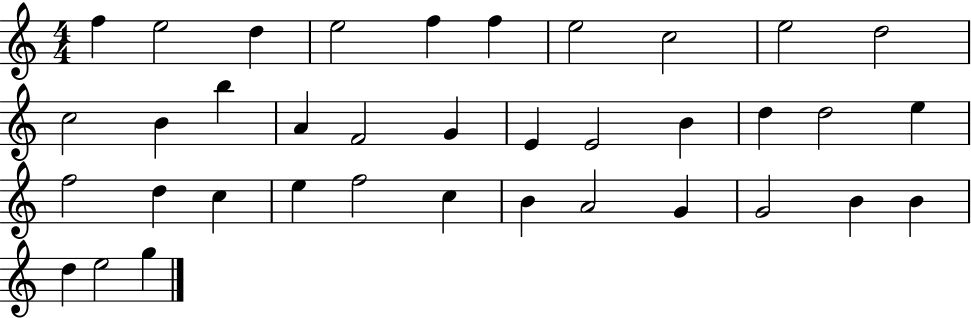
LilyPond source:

{
  \clef treble
  \numericTimeSignature
  \time 4/4
  \key c \major
  f''4 e''2 d''4 | e''2 f''4 f''4 | e''2 c''2 | e''2 d''2 | \break c''2 b'4 b''4 | a'4 f'2 g'4 | e'4 e'2 b'4 | d''4 d''2 e''4 | \break f''2 d''4 c''4 | e''4 f''2 c''4 | b'4 a'2 g'4 | g'2 b'4 b'4 | \break d''4 e''2 g''4 | \bar "|."
}